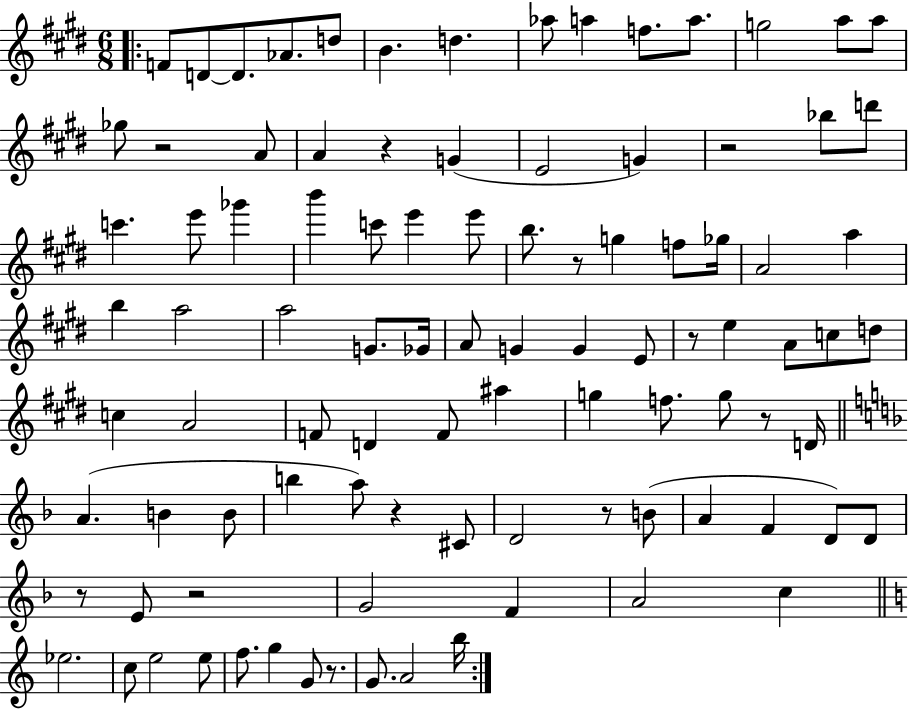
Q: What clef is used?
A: treble